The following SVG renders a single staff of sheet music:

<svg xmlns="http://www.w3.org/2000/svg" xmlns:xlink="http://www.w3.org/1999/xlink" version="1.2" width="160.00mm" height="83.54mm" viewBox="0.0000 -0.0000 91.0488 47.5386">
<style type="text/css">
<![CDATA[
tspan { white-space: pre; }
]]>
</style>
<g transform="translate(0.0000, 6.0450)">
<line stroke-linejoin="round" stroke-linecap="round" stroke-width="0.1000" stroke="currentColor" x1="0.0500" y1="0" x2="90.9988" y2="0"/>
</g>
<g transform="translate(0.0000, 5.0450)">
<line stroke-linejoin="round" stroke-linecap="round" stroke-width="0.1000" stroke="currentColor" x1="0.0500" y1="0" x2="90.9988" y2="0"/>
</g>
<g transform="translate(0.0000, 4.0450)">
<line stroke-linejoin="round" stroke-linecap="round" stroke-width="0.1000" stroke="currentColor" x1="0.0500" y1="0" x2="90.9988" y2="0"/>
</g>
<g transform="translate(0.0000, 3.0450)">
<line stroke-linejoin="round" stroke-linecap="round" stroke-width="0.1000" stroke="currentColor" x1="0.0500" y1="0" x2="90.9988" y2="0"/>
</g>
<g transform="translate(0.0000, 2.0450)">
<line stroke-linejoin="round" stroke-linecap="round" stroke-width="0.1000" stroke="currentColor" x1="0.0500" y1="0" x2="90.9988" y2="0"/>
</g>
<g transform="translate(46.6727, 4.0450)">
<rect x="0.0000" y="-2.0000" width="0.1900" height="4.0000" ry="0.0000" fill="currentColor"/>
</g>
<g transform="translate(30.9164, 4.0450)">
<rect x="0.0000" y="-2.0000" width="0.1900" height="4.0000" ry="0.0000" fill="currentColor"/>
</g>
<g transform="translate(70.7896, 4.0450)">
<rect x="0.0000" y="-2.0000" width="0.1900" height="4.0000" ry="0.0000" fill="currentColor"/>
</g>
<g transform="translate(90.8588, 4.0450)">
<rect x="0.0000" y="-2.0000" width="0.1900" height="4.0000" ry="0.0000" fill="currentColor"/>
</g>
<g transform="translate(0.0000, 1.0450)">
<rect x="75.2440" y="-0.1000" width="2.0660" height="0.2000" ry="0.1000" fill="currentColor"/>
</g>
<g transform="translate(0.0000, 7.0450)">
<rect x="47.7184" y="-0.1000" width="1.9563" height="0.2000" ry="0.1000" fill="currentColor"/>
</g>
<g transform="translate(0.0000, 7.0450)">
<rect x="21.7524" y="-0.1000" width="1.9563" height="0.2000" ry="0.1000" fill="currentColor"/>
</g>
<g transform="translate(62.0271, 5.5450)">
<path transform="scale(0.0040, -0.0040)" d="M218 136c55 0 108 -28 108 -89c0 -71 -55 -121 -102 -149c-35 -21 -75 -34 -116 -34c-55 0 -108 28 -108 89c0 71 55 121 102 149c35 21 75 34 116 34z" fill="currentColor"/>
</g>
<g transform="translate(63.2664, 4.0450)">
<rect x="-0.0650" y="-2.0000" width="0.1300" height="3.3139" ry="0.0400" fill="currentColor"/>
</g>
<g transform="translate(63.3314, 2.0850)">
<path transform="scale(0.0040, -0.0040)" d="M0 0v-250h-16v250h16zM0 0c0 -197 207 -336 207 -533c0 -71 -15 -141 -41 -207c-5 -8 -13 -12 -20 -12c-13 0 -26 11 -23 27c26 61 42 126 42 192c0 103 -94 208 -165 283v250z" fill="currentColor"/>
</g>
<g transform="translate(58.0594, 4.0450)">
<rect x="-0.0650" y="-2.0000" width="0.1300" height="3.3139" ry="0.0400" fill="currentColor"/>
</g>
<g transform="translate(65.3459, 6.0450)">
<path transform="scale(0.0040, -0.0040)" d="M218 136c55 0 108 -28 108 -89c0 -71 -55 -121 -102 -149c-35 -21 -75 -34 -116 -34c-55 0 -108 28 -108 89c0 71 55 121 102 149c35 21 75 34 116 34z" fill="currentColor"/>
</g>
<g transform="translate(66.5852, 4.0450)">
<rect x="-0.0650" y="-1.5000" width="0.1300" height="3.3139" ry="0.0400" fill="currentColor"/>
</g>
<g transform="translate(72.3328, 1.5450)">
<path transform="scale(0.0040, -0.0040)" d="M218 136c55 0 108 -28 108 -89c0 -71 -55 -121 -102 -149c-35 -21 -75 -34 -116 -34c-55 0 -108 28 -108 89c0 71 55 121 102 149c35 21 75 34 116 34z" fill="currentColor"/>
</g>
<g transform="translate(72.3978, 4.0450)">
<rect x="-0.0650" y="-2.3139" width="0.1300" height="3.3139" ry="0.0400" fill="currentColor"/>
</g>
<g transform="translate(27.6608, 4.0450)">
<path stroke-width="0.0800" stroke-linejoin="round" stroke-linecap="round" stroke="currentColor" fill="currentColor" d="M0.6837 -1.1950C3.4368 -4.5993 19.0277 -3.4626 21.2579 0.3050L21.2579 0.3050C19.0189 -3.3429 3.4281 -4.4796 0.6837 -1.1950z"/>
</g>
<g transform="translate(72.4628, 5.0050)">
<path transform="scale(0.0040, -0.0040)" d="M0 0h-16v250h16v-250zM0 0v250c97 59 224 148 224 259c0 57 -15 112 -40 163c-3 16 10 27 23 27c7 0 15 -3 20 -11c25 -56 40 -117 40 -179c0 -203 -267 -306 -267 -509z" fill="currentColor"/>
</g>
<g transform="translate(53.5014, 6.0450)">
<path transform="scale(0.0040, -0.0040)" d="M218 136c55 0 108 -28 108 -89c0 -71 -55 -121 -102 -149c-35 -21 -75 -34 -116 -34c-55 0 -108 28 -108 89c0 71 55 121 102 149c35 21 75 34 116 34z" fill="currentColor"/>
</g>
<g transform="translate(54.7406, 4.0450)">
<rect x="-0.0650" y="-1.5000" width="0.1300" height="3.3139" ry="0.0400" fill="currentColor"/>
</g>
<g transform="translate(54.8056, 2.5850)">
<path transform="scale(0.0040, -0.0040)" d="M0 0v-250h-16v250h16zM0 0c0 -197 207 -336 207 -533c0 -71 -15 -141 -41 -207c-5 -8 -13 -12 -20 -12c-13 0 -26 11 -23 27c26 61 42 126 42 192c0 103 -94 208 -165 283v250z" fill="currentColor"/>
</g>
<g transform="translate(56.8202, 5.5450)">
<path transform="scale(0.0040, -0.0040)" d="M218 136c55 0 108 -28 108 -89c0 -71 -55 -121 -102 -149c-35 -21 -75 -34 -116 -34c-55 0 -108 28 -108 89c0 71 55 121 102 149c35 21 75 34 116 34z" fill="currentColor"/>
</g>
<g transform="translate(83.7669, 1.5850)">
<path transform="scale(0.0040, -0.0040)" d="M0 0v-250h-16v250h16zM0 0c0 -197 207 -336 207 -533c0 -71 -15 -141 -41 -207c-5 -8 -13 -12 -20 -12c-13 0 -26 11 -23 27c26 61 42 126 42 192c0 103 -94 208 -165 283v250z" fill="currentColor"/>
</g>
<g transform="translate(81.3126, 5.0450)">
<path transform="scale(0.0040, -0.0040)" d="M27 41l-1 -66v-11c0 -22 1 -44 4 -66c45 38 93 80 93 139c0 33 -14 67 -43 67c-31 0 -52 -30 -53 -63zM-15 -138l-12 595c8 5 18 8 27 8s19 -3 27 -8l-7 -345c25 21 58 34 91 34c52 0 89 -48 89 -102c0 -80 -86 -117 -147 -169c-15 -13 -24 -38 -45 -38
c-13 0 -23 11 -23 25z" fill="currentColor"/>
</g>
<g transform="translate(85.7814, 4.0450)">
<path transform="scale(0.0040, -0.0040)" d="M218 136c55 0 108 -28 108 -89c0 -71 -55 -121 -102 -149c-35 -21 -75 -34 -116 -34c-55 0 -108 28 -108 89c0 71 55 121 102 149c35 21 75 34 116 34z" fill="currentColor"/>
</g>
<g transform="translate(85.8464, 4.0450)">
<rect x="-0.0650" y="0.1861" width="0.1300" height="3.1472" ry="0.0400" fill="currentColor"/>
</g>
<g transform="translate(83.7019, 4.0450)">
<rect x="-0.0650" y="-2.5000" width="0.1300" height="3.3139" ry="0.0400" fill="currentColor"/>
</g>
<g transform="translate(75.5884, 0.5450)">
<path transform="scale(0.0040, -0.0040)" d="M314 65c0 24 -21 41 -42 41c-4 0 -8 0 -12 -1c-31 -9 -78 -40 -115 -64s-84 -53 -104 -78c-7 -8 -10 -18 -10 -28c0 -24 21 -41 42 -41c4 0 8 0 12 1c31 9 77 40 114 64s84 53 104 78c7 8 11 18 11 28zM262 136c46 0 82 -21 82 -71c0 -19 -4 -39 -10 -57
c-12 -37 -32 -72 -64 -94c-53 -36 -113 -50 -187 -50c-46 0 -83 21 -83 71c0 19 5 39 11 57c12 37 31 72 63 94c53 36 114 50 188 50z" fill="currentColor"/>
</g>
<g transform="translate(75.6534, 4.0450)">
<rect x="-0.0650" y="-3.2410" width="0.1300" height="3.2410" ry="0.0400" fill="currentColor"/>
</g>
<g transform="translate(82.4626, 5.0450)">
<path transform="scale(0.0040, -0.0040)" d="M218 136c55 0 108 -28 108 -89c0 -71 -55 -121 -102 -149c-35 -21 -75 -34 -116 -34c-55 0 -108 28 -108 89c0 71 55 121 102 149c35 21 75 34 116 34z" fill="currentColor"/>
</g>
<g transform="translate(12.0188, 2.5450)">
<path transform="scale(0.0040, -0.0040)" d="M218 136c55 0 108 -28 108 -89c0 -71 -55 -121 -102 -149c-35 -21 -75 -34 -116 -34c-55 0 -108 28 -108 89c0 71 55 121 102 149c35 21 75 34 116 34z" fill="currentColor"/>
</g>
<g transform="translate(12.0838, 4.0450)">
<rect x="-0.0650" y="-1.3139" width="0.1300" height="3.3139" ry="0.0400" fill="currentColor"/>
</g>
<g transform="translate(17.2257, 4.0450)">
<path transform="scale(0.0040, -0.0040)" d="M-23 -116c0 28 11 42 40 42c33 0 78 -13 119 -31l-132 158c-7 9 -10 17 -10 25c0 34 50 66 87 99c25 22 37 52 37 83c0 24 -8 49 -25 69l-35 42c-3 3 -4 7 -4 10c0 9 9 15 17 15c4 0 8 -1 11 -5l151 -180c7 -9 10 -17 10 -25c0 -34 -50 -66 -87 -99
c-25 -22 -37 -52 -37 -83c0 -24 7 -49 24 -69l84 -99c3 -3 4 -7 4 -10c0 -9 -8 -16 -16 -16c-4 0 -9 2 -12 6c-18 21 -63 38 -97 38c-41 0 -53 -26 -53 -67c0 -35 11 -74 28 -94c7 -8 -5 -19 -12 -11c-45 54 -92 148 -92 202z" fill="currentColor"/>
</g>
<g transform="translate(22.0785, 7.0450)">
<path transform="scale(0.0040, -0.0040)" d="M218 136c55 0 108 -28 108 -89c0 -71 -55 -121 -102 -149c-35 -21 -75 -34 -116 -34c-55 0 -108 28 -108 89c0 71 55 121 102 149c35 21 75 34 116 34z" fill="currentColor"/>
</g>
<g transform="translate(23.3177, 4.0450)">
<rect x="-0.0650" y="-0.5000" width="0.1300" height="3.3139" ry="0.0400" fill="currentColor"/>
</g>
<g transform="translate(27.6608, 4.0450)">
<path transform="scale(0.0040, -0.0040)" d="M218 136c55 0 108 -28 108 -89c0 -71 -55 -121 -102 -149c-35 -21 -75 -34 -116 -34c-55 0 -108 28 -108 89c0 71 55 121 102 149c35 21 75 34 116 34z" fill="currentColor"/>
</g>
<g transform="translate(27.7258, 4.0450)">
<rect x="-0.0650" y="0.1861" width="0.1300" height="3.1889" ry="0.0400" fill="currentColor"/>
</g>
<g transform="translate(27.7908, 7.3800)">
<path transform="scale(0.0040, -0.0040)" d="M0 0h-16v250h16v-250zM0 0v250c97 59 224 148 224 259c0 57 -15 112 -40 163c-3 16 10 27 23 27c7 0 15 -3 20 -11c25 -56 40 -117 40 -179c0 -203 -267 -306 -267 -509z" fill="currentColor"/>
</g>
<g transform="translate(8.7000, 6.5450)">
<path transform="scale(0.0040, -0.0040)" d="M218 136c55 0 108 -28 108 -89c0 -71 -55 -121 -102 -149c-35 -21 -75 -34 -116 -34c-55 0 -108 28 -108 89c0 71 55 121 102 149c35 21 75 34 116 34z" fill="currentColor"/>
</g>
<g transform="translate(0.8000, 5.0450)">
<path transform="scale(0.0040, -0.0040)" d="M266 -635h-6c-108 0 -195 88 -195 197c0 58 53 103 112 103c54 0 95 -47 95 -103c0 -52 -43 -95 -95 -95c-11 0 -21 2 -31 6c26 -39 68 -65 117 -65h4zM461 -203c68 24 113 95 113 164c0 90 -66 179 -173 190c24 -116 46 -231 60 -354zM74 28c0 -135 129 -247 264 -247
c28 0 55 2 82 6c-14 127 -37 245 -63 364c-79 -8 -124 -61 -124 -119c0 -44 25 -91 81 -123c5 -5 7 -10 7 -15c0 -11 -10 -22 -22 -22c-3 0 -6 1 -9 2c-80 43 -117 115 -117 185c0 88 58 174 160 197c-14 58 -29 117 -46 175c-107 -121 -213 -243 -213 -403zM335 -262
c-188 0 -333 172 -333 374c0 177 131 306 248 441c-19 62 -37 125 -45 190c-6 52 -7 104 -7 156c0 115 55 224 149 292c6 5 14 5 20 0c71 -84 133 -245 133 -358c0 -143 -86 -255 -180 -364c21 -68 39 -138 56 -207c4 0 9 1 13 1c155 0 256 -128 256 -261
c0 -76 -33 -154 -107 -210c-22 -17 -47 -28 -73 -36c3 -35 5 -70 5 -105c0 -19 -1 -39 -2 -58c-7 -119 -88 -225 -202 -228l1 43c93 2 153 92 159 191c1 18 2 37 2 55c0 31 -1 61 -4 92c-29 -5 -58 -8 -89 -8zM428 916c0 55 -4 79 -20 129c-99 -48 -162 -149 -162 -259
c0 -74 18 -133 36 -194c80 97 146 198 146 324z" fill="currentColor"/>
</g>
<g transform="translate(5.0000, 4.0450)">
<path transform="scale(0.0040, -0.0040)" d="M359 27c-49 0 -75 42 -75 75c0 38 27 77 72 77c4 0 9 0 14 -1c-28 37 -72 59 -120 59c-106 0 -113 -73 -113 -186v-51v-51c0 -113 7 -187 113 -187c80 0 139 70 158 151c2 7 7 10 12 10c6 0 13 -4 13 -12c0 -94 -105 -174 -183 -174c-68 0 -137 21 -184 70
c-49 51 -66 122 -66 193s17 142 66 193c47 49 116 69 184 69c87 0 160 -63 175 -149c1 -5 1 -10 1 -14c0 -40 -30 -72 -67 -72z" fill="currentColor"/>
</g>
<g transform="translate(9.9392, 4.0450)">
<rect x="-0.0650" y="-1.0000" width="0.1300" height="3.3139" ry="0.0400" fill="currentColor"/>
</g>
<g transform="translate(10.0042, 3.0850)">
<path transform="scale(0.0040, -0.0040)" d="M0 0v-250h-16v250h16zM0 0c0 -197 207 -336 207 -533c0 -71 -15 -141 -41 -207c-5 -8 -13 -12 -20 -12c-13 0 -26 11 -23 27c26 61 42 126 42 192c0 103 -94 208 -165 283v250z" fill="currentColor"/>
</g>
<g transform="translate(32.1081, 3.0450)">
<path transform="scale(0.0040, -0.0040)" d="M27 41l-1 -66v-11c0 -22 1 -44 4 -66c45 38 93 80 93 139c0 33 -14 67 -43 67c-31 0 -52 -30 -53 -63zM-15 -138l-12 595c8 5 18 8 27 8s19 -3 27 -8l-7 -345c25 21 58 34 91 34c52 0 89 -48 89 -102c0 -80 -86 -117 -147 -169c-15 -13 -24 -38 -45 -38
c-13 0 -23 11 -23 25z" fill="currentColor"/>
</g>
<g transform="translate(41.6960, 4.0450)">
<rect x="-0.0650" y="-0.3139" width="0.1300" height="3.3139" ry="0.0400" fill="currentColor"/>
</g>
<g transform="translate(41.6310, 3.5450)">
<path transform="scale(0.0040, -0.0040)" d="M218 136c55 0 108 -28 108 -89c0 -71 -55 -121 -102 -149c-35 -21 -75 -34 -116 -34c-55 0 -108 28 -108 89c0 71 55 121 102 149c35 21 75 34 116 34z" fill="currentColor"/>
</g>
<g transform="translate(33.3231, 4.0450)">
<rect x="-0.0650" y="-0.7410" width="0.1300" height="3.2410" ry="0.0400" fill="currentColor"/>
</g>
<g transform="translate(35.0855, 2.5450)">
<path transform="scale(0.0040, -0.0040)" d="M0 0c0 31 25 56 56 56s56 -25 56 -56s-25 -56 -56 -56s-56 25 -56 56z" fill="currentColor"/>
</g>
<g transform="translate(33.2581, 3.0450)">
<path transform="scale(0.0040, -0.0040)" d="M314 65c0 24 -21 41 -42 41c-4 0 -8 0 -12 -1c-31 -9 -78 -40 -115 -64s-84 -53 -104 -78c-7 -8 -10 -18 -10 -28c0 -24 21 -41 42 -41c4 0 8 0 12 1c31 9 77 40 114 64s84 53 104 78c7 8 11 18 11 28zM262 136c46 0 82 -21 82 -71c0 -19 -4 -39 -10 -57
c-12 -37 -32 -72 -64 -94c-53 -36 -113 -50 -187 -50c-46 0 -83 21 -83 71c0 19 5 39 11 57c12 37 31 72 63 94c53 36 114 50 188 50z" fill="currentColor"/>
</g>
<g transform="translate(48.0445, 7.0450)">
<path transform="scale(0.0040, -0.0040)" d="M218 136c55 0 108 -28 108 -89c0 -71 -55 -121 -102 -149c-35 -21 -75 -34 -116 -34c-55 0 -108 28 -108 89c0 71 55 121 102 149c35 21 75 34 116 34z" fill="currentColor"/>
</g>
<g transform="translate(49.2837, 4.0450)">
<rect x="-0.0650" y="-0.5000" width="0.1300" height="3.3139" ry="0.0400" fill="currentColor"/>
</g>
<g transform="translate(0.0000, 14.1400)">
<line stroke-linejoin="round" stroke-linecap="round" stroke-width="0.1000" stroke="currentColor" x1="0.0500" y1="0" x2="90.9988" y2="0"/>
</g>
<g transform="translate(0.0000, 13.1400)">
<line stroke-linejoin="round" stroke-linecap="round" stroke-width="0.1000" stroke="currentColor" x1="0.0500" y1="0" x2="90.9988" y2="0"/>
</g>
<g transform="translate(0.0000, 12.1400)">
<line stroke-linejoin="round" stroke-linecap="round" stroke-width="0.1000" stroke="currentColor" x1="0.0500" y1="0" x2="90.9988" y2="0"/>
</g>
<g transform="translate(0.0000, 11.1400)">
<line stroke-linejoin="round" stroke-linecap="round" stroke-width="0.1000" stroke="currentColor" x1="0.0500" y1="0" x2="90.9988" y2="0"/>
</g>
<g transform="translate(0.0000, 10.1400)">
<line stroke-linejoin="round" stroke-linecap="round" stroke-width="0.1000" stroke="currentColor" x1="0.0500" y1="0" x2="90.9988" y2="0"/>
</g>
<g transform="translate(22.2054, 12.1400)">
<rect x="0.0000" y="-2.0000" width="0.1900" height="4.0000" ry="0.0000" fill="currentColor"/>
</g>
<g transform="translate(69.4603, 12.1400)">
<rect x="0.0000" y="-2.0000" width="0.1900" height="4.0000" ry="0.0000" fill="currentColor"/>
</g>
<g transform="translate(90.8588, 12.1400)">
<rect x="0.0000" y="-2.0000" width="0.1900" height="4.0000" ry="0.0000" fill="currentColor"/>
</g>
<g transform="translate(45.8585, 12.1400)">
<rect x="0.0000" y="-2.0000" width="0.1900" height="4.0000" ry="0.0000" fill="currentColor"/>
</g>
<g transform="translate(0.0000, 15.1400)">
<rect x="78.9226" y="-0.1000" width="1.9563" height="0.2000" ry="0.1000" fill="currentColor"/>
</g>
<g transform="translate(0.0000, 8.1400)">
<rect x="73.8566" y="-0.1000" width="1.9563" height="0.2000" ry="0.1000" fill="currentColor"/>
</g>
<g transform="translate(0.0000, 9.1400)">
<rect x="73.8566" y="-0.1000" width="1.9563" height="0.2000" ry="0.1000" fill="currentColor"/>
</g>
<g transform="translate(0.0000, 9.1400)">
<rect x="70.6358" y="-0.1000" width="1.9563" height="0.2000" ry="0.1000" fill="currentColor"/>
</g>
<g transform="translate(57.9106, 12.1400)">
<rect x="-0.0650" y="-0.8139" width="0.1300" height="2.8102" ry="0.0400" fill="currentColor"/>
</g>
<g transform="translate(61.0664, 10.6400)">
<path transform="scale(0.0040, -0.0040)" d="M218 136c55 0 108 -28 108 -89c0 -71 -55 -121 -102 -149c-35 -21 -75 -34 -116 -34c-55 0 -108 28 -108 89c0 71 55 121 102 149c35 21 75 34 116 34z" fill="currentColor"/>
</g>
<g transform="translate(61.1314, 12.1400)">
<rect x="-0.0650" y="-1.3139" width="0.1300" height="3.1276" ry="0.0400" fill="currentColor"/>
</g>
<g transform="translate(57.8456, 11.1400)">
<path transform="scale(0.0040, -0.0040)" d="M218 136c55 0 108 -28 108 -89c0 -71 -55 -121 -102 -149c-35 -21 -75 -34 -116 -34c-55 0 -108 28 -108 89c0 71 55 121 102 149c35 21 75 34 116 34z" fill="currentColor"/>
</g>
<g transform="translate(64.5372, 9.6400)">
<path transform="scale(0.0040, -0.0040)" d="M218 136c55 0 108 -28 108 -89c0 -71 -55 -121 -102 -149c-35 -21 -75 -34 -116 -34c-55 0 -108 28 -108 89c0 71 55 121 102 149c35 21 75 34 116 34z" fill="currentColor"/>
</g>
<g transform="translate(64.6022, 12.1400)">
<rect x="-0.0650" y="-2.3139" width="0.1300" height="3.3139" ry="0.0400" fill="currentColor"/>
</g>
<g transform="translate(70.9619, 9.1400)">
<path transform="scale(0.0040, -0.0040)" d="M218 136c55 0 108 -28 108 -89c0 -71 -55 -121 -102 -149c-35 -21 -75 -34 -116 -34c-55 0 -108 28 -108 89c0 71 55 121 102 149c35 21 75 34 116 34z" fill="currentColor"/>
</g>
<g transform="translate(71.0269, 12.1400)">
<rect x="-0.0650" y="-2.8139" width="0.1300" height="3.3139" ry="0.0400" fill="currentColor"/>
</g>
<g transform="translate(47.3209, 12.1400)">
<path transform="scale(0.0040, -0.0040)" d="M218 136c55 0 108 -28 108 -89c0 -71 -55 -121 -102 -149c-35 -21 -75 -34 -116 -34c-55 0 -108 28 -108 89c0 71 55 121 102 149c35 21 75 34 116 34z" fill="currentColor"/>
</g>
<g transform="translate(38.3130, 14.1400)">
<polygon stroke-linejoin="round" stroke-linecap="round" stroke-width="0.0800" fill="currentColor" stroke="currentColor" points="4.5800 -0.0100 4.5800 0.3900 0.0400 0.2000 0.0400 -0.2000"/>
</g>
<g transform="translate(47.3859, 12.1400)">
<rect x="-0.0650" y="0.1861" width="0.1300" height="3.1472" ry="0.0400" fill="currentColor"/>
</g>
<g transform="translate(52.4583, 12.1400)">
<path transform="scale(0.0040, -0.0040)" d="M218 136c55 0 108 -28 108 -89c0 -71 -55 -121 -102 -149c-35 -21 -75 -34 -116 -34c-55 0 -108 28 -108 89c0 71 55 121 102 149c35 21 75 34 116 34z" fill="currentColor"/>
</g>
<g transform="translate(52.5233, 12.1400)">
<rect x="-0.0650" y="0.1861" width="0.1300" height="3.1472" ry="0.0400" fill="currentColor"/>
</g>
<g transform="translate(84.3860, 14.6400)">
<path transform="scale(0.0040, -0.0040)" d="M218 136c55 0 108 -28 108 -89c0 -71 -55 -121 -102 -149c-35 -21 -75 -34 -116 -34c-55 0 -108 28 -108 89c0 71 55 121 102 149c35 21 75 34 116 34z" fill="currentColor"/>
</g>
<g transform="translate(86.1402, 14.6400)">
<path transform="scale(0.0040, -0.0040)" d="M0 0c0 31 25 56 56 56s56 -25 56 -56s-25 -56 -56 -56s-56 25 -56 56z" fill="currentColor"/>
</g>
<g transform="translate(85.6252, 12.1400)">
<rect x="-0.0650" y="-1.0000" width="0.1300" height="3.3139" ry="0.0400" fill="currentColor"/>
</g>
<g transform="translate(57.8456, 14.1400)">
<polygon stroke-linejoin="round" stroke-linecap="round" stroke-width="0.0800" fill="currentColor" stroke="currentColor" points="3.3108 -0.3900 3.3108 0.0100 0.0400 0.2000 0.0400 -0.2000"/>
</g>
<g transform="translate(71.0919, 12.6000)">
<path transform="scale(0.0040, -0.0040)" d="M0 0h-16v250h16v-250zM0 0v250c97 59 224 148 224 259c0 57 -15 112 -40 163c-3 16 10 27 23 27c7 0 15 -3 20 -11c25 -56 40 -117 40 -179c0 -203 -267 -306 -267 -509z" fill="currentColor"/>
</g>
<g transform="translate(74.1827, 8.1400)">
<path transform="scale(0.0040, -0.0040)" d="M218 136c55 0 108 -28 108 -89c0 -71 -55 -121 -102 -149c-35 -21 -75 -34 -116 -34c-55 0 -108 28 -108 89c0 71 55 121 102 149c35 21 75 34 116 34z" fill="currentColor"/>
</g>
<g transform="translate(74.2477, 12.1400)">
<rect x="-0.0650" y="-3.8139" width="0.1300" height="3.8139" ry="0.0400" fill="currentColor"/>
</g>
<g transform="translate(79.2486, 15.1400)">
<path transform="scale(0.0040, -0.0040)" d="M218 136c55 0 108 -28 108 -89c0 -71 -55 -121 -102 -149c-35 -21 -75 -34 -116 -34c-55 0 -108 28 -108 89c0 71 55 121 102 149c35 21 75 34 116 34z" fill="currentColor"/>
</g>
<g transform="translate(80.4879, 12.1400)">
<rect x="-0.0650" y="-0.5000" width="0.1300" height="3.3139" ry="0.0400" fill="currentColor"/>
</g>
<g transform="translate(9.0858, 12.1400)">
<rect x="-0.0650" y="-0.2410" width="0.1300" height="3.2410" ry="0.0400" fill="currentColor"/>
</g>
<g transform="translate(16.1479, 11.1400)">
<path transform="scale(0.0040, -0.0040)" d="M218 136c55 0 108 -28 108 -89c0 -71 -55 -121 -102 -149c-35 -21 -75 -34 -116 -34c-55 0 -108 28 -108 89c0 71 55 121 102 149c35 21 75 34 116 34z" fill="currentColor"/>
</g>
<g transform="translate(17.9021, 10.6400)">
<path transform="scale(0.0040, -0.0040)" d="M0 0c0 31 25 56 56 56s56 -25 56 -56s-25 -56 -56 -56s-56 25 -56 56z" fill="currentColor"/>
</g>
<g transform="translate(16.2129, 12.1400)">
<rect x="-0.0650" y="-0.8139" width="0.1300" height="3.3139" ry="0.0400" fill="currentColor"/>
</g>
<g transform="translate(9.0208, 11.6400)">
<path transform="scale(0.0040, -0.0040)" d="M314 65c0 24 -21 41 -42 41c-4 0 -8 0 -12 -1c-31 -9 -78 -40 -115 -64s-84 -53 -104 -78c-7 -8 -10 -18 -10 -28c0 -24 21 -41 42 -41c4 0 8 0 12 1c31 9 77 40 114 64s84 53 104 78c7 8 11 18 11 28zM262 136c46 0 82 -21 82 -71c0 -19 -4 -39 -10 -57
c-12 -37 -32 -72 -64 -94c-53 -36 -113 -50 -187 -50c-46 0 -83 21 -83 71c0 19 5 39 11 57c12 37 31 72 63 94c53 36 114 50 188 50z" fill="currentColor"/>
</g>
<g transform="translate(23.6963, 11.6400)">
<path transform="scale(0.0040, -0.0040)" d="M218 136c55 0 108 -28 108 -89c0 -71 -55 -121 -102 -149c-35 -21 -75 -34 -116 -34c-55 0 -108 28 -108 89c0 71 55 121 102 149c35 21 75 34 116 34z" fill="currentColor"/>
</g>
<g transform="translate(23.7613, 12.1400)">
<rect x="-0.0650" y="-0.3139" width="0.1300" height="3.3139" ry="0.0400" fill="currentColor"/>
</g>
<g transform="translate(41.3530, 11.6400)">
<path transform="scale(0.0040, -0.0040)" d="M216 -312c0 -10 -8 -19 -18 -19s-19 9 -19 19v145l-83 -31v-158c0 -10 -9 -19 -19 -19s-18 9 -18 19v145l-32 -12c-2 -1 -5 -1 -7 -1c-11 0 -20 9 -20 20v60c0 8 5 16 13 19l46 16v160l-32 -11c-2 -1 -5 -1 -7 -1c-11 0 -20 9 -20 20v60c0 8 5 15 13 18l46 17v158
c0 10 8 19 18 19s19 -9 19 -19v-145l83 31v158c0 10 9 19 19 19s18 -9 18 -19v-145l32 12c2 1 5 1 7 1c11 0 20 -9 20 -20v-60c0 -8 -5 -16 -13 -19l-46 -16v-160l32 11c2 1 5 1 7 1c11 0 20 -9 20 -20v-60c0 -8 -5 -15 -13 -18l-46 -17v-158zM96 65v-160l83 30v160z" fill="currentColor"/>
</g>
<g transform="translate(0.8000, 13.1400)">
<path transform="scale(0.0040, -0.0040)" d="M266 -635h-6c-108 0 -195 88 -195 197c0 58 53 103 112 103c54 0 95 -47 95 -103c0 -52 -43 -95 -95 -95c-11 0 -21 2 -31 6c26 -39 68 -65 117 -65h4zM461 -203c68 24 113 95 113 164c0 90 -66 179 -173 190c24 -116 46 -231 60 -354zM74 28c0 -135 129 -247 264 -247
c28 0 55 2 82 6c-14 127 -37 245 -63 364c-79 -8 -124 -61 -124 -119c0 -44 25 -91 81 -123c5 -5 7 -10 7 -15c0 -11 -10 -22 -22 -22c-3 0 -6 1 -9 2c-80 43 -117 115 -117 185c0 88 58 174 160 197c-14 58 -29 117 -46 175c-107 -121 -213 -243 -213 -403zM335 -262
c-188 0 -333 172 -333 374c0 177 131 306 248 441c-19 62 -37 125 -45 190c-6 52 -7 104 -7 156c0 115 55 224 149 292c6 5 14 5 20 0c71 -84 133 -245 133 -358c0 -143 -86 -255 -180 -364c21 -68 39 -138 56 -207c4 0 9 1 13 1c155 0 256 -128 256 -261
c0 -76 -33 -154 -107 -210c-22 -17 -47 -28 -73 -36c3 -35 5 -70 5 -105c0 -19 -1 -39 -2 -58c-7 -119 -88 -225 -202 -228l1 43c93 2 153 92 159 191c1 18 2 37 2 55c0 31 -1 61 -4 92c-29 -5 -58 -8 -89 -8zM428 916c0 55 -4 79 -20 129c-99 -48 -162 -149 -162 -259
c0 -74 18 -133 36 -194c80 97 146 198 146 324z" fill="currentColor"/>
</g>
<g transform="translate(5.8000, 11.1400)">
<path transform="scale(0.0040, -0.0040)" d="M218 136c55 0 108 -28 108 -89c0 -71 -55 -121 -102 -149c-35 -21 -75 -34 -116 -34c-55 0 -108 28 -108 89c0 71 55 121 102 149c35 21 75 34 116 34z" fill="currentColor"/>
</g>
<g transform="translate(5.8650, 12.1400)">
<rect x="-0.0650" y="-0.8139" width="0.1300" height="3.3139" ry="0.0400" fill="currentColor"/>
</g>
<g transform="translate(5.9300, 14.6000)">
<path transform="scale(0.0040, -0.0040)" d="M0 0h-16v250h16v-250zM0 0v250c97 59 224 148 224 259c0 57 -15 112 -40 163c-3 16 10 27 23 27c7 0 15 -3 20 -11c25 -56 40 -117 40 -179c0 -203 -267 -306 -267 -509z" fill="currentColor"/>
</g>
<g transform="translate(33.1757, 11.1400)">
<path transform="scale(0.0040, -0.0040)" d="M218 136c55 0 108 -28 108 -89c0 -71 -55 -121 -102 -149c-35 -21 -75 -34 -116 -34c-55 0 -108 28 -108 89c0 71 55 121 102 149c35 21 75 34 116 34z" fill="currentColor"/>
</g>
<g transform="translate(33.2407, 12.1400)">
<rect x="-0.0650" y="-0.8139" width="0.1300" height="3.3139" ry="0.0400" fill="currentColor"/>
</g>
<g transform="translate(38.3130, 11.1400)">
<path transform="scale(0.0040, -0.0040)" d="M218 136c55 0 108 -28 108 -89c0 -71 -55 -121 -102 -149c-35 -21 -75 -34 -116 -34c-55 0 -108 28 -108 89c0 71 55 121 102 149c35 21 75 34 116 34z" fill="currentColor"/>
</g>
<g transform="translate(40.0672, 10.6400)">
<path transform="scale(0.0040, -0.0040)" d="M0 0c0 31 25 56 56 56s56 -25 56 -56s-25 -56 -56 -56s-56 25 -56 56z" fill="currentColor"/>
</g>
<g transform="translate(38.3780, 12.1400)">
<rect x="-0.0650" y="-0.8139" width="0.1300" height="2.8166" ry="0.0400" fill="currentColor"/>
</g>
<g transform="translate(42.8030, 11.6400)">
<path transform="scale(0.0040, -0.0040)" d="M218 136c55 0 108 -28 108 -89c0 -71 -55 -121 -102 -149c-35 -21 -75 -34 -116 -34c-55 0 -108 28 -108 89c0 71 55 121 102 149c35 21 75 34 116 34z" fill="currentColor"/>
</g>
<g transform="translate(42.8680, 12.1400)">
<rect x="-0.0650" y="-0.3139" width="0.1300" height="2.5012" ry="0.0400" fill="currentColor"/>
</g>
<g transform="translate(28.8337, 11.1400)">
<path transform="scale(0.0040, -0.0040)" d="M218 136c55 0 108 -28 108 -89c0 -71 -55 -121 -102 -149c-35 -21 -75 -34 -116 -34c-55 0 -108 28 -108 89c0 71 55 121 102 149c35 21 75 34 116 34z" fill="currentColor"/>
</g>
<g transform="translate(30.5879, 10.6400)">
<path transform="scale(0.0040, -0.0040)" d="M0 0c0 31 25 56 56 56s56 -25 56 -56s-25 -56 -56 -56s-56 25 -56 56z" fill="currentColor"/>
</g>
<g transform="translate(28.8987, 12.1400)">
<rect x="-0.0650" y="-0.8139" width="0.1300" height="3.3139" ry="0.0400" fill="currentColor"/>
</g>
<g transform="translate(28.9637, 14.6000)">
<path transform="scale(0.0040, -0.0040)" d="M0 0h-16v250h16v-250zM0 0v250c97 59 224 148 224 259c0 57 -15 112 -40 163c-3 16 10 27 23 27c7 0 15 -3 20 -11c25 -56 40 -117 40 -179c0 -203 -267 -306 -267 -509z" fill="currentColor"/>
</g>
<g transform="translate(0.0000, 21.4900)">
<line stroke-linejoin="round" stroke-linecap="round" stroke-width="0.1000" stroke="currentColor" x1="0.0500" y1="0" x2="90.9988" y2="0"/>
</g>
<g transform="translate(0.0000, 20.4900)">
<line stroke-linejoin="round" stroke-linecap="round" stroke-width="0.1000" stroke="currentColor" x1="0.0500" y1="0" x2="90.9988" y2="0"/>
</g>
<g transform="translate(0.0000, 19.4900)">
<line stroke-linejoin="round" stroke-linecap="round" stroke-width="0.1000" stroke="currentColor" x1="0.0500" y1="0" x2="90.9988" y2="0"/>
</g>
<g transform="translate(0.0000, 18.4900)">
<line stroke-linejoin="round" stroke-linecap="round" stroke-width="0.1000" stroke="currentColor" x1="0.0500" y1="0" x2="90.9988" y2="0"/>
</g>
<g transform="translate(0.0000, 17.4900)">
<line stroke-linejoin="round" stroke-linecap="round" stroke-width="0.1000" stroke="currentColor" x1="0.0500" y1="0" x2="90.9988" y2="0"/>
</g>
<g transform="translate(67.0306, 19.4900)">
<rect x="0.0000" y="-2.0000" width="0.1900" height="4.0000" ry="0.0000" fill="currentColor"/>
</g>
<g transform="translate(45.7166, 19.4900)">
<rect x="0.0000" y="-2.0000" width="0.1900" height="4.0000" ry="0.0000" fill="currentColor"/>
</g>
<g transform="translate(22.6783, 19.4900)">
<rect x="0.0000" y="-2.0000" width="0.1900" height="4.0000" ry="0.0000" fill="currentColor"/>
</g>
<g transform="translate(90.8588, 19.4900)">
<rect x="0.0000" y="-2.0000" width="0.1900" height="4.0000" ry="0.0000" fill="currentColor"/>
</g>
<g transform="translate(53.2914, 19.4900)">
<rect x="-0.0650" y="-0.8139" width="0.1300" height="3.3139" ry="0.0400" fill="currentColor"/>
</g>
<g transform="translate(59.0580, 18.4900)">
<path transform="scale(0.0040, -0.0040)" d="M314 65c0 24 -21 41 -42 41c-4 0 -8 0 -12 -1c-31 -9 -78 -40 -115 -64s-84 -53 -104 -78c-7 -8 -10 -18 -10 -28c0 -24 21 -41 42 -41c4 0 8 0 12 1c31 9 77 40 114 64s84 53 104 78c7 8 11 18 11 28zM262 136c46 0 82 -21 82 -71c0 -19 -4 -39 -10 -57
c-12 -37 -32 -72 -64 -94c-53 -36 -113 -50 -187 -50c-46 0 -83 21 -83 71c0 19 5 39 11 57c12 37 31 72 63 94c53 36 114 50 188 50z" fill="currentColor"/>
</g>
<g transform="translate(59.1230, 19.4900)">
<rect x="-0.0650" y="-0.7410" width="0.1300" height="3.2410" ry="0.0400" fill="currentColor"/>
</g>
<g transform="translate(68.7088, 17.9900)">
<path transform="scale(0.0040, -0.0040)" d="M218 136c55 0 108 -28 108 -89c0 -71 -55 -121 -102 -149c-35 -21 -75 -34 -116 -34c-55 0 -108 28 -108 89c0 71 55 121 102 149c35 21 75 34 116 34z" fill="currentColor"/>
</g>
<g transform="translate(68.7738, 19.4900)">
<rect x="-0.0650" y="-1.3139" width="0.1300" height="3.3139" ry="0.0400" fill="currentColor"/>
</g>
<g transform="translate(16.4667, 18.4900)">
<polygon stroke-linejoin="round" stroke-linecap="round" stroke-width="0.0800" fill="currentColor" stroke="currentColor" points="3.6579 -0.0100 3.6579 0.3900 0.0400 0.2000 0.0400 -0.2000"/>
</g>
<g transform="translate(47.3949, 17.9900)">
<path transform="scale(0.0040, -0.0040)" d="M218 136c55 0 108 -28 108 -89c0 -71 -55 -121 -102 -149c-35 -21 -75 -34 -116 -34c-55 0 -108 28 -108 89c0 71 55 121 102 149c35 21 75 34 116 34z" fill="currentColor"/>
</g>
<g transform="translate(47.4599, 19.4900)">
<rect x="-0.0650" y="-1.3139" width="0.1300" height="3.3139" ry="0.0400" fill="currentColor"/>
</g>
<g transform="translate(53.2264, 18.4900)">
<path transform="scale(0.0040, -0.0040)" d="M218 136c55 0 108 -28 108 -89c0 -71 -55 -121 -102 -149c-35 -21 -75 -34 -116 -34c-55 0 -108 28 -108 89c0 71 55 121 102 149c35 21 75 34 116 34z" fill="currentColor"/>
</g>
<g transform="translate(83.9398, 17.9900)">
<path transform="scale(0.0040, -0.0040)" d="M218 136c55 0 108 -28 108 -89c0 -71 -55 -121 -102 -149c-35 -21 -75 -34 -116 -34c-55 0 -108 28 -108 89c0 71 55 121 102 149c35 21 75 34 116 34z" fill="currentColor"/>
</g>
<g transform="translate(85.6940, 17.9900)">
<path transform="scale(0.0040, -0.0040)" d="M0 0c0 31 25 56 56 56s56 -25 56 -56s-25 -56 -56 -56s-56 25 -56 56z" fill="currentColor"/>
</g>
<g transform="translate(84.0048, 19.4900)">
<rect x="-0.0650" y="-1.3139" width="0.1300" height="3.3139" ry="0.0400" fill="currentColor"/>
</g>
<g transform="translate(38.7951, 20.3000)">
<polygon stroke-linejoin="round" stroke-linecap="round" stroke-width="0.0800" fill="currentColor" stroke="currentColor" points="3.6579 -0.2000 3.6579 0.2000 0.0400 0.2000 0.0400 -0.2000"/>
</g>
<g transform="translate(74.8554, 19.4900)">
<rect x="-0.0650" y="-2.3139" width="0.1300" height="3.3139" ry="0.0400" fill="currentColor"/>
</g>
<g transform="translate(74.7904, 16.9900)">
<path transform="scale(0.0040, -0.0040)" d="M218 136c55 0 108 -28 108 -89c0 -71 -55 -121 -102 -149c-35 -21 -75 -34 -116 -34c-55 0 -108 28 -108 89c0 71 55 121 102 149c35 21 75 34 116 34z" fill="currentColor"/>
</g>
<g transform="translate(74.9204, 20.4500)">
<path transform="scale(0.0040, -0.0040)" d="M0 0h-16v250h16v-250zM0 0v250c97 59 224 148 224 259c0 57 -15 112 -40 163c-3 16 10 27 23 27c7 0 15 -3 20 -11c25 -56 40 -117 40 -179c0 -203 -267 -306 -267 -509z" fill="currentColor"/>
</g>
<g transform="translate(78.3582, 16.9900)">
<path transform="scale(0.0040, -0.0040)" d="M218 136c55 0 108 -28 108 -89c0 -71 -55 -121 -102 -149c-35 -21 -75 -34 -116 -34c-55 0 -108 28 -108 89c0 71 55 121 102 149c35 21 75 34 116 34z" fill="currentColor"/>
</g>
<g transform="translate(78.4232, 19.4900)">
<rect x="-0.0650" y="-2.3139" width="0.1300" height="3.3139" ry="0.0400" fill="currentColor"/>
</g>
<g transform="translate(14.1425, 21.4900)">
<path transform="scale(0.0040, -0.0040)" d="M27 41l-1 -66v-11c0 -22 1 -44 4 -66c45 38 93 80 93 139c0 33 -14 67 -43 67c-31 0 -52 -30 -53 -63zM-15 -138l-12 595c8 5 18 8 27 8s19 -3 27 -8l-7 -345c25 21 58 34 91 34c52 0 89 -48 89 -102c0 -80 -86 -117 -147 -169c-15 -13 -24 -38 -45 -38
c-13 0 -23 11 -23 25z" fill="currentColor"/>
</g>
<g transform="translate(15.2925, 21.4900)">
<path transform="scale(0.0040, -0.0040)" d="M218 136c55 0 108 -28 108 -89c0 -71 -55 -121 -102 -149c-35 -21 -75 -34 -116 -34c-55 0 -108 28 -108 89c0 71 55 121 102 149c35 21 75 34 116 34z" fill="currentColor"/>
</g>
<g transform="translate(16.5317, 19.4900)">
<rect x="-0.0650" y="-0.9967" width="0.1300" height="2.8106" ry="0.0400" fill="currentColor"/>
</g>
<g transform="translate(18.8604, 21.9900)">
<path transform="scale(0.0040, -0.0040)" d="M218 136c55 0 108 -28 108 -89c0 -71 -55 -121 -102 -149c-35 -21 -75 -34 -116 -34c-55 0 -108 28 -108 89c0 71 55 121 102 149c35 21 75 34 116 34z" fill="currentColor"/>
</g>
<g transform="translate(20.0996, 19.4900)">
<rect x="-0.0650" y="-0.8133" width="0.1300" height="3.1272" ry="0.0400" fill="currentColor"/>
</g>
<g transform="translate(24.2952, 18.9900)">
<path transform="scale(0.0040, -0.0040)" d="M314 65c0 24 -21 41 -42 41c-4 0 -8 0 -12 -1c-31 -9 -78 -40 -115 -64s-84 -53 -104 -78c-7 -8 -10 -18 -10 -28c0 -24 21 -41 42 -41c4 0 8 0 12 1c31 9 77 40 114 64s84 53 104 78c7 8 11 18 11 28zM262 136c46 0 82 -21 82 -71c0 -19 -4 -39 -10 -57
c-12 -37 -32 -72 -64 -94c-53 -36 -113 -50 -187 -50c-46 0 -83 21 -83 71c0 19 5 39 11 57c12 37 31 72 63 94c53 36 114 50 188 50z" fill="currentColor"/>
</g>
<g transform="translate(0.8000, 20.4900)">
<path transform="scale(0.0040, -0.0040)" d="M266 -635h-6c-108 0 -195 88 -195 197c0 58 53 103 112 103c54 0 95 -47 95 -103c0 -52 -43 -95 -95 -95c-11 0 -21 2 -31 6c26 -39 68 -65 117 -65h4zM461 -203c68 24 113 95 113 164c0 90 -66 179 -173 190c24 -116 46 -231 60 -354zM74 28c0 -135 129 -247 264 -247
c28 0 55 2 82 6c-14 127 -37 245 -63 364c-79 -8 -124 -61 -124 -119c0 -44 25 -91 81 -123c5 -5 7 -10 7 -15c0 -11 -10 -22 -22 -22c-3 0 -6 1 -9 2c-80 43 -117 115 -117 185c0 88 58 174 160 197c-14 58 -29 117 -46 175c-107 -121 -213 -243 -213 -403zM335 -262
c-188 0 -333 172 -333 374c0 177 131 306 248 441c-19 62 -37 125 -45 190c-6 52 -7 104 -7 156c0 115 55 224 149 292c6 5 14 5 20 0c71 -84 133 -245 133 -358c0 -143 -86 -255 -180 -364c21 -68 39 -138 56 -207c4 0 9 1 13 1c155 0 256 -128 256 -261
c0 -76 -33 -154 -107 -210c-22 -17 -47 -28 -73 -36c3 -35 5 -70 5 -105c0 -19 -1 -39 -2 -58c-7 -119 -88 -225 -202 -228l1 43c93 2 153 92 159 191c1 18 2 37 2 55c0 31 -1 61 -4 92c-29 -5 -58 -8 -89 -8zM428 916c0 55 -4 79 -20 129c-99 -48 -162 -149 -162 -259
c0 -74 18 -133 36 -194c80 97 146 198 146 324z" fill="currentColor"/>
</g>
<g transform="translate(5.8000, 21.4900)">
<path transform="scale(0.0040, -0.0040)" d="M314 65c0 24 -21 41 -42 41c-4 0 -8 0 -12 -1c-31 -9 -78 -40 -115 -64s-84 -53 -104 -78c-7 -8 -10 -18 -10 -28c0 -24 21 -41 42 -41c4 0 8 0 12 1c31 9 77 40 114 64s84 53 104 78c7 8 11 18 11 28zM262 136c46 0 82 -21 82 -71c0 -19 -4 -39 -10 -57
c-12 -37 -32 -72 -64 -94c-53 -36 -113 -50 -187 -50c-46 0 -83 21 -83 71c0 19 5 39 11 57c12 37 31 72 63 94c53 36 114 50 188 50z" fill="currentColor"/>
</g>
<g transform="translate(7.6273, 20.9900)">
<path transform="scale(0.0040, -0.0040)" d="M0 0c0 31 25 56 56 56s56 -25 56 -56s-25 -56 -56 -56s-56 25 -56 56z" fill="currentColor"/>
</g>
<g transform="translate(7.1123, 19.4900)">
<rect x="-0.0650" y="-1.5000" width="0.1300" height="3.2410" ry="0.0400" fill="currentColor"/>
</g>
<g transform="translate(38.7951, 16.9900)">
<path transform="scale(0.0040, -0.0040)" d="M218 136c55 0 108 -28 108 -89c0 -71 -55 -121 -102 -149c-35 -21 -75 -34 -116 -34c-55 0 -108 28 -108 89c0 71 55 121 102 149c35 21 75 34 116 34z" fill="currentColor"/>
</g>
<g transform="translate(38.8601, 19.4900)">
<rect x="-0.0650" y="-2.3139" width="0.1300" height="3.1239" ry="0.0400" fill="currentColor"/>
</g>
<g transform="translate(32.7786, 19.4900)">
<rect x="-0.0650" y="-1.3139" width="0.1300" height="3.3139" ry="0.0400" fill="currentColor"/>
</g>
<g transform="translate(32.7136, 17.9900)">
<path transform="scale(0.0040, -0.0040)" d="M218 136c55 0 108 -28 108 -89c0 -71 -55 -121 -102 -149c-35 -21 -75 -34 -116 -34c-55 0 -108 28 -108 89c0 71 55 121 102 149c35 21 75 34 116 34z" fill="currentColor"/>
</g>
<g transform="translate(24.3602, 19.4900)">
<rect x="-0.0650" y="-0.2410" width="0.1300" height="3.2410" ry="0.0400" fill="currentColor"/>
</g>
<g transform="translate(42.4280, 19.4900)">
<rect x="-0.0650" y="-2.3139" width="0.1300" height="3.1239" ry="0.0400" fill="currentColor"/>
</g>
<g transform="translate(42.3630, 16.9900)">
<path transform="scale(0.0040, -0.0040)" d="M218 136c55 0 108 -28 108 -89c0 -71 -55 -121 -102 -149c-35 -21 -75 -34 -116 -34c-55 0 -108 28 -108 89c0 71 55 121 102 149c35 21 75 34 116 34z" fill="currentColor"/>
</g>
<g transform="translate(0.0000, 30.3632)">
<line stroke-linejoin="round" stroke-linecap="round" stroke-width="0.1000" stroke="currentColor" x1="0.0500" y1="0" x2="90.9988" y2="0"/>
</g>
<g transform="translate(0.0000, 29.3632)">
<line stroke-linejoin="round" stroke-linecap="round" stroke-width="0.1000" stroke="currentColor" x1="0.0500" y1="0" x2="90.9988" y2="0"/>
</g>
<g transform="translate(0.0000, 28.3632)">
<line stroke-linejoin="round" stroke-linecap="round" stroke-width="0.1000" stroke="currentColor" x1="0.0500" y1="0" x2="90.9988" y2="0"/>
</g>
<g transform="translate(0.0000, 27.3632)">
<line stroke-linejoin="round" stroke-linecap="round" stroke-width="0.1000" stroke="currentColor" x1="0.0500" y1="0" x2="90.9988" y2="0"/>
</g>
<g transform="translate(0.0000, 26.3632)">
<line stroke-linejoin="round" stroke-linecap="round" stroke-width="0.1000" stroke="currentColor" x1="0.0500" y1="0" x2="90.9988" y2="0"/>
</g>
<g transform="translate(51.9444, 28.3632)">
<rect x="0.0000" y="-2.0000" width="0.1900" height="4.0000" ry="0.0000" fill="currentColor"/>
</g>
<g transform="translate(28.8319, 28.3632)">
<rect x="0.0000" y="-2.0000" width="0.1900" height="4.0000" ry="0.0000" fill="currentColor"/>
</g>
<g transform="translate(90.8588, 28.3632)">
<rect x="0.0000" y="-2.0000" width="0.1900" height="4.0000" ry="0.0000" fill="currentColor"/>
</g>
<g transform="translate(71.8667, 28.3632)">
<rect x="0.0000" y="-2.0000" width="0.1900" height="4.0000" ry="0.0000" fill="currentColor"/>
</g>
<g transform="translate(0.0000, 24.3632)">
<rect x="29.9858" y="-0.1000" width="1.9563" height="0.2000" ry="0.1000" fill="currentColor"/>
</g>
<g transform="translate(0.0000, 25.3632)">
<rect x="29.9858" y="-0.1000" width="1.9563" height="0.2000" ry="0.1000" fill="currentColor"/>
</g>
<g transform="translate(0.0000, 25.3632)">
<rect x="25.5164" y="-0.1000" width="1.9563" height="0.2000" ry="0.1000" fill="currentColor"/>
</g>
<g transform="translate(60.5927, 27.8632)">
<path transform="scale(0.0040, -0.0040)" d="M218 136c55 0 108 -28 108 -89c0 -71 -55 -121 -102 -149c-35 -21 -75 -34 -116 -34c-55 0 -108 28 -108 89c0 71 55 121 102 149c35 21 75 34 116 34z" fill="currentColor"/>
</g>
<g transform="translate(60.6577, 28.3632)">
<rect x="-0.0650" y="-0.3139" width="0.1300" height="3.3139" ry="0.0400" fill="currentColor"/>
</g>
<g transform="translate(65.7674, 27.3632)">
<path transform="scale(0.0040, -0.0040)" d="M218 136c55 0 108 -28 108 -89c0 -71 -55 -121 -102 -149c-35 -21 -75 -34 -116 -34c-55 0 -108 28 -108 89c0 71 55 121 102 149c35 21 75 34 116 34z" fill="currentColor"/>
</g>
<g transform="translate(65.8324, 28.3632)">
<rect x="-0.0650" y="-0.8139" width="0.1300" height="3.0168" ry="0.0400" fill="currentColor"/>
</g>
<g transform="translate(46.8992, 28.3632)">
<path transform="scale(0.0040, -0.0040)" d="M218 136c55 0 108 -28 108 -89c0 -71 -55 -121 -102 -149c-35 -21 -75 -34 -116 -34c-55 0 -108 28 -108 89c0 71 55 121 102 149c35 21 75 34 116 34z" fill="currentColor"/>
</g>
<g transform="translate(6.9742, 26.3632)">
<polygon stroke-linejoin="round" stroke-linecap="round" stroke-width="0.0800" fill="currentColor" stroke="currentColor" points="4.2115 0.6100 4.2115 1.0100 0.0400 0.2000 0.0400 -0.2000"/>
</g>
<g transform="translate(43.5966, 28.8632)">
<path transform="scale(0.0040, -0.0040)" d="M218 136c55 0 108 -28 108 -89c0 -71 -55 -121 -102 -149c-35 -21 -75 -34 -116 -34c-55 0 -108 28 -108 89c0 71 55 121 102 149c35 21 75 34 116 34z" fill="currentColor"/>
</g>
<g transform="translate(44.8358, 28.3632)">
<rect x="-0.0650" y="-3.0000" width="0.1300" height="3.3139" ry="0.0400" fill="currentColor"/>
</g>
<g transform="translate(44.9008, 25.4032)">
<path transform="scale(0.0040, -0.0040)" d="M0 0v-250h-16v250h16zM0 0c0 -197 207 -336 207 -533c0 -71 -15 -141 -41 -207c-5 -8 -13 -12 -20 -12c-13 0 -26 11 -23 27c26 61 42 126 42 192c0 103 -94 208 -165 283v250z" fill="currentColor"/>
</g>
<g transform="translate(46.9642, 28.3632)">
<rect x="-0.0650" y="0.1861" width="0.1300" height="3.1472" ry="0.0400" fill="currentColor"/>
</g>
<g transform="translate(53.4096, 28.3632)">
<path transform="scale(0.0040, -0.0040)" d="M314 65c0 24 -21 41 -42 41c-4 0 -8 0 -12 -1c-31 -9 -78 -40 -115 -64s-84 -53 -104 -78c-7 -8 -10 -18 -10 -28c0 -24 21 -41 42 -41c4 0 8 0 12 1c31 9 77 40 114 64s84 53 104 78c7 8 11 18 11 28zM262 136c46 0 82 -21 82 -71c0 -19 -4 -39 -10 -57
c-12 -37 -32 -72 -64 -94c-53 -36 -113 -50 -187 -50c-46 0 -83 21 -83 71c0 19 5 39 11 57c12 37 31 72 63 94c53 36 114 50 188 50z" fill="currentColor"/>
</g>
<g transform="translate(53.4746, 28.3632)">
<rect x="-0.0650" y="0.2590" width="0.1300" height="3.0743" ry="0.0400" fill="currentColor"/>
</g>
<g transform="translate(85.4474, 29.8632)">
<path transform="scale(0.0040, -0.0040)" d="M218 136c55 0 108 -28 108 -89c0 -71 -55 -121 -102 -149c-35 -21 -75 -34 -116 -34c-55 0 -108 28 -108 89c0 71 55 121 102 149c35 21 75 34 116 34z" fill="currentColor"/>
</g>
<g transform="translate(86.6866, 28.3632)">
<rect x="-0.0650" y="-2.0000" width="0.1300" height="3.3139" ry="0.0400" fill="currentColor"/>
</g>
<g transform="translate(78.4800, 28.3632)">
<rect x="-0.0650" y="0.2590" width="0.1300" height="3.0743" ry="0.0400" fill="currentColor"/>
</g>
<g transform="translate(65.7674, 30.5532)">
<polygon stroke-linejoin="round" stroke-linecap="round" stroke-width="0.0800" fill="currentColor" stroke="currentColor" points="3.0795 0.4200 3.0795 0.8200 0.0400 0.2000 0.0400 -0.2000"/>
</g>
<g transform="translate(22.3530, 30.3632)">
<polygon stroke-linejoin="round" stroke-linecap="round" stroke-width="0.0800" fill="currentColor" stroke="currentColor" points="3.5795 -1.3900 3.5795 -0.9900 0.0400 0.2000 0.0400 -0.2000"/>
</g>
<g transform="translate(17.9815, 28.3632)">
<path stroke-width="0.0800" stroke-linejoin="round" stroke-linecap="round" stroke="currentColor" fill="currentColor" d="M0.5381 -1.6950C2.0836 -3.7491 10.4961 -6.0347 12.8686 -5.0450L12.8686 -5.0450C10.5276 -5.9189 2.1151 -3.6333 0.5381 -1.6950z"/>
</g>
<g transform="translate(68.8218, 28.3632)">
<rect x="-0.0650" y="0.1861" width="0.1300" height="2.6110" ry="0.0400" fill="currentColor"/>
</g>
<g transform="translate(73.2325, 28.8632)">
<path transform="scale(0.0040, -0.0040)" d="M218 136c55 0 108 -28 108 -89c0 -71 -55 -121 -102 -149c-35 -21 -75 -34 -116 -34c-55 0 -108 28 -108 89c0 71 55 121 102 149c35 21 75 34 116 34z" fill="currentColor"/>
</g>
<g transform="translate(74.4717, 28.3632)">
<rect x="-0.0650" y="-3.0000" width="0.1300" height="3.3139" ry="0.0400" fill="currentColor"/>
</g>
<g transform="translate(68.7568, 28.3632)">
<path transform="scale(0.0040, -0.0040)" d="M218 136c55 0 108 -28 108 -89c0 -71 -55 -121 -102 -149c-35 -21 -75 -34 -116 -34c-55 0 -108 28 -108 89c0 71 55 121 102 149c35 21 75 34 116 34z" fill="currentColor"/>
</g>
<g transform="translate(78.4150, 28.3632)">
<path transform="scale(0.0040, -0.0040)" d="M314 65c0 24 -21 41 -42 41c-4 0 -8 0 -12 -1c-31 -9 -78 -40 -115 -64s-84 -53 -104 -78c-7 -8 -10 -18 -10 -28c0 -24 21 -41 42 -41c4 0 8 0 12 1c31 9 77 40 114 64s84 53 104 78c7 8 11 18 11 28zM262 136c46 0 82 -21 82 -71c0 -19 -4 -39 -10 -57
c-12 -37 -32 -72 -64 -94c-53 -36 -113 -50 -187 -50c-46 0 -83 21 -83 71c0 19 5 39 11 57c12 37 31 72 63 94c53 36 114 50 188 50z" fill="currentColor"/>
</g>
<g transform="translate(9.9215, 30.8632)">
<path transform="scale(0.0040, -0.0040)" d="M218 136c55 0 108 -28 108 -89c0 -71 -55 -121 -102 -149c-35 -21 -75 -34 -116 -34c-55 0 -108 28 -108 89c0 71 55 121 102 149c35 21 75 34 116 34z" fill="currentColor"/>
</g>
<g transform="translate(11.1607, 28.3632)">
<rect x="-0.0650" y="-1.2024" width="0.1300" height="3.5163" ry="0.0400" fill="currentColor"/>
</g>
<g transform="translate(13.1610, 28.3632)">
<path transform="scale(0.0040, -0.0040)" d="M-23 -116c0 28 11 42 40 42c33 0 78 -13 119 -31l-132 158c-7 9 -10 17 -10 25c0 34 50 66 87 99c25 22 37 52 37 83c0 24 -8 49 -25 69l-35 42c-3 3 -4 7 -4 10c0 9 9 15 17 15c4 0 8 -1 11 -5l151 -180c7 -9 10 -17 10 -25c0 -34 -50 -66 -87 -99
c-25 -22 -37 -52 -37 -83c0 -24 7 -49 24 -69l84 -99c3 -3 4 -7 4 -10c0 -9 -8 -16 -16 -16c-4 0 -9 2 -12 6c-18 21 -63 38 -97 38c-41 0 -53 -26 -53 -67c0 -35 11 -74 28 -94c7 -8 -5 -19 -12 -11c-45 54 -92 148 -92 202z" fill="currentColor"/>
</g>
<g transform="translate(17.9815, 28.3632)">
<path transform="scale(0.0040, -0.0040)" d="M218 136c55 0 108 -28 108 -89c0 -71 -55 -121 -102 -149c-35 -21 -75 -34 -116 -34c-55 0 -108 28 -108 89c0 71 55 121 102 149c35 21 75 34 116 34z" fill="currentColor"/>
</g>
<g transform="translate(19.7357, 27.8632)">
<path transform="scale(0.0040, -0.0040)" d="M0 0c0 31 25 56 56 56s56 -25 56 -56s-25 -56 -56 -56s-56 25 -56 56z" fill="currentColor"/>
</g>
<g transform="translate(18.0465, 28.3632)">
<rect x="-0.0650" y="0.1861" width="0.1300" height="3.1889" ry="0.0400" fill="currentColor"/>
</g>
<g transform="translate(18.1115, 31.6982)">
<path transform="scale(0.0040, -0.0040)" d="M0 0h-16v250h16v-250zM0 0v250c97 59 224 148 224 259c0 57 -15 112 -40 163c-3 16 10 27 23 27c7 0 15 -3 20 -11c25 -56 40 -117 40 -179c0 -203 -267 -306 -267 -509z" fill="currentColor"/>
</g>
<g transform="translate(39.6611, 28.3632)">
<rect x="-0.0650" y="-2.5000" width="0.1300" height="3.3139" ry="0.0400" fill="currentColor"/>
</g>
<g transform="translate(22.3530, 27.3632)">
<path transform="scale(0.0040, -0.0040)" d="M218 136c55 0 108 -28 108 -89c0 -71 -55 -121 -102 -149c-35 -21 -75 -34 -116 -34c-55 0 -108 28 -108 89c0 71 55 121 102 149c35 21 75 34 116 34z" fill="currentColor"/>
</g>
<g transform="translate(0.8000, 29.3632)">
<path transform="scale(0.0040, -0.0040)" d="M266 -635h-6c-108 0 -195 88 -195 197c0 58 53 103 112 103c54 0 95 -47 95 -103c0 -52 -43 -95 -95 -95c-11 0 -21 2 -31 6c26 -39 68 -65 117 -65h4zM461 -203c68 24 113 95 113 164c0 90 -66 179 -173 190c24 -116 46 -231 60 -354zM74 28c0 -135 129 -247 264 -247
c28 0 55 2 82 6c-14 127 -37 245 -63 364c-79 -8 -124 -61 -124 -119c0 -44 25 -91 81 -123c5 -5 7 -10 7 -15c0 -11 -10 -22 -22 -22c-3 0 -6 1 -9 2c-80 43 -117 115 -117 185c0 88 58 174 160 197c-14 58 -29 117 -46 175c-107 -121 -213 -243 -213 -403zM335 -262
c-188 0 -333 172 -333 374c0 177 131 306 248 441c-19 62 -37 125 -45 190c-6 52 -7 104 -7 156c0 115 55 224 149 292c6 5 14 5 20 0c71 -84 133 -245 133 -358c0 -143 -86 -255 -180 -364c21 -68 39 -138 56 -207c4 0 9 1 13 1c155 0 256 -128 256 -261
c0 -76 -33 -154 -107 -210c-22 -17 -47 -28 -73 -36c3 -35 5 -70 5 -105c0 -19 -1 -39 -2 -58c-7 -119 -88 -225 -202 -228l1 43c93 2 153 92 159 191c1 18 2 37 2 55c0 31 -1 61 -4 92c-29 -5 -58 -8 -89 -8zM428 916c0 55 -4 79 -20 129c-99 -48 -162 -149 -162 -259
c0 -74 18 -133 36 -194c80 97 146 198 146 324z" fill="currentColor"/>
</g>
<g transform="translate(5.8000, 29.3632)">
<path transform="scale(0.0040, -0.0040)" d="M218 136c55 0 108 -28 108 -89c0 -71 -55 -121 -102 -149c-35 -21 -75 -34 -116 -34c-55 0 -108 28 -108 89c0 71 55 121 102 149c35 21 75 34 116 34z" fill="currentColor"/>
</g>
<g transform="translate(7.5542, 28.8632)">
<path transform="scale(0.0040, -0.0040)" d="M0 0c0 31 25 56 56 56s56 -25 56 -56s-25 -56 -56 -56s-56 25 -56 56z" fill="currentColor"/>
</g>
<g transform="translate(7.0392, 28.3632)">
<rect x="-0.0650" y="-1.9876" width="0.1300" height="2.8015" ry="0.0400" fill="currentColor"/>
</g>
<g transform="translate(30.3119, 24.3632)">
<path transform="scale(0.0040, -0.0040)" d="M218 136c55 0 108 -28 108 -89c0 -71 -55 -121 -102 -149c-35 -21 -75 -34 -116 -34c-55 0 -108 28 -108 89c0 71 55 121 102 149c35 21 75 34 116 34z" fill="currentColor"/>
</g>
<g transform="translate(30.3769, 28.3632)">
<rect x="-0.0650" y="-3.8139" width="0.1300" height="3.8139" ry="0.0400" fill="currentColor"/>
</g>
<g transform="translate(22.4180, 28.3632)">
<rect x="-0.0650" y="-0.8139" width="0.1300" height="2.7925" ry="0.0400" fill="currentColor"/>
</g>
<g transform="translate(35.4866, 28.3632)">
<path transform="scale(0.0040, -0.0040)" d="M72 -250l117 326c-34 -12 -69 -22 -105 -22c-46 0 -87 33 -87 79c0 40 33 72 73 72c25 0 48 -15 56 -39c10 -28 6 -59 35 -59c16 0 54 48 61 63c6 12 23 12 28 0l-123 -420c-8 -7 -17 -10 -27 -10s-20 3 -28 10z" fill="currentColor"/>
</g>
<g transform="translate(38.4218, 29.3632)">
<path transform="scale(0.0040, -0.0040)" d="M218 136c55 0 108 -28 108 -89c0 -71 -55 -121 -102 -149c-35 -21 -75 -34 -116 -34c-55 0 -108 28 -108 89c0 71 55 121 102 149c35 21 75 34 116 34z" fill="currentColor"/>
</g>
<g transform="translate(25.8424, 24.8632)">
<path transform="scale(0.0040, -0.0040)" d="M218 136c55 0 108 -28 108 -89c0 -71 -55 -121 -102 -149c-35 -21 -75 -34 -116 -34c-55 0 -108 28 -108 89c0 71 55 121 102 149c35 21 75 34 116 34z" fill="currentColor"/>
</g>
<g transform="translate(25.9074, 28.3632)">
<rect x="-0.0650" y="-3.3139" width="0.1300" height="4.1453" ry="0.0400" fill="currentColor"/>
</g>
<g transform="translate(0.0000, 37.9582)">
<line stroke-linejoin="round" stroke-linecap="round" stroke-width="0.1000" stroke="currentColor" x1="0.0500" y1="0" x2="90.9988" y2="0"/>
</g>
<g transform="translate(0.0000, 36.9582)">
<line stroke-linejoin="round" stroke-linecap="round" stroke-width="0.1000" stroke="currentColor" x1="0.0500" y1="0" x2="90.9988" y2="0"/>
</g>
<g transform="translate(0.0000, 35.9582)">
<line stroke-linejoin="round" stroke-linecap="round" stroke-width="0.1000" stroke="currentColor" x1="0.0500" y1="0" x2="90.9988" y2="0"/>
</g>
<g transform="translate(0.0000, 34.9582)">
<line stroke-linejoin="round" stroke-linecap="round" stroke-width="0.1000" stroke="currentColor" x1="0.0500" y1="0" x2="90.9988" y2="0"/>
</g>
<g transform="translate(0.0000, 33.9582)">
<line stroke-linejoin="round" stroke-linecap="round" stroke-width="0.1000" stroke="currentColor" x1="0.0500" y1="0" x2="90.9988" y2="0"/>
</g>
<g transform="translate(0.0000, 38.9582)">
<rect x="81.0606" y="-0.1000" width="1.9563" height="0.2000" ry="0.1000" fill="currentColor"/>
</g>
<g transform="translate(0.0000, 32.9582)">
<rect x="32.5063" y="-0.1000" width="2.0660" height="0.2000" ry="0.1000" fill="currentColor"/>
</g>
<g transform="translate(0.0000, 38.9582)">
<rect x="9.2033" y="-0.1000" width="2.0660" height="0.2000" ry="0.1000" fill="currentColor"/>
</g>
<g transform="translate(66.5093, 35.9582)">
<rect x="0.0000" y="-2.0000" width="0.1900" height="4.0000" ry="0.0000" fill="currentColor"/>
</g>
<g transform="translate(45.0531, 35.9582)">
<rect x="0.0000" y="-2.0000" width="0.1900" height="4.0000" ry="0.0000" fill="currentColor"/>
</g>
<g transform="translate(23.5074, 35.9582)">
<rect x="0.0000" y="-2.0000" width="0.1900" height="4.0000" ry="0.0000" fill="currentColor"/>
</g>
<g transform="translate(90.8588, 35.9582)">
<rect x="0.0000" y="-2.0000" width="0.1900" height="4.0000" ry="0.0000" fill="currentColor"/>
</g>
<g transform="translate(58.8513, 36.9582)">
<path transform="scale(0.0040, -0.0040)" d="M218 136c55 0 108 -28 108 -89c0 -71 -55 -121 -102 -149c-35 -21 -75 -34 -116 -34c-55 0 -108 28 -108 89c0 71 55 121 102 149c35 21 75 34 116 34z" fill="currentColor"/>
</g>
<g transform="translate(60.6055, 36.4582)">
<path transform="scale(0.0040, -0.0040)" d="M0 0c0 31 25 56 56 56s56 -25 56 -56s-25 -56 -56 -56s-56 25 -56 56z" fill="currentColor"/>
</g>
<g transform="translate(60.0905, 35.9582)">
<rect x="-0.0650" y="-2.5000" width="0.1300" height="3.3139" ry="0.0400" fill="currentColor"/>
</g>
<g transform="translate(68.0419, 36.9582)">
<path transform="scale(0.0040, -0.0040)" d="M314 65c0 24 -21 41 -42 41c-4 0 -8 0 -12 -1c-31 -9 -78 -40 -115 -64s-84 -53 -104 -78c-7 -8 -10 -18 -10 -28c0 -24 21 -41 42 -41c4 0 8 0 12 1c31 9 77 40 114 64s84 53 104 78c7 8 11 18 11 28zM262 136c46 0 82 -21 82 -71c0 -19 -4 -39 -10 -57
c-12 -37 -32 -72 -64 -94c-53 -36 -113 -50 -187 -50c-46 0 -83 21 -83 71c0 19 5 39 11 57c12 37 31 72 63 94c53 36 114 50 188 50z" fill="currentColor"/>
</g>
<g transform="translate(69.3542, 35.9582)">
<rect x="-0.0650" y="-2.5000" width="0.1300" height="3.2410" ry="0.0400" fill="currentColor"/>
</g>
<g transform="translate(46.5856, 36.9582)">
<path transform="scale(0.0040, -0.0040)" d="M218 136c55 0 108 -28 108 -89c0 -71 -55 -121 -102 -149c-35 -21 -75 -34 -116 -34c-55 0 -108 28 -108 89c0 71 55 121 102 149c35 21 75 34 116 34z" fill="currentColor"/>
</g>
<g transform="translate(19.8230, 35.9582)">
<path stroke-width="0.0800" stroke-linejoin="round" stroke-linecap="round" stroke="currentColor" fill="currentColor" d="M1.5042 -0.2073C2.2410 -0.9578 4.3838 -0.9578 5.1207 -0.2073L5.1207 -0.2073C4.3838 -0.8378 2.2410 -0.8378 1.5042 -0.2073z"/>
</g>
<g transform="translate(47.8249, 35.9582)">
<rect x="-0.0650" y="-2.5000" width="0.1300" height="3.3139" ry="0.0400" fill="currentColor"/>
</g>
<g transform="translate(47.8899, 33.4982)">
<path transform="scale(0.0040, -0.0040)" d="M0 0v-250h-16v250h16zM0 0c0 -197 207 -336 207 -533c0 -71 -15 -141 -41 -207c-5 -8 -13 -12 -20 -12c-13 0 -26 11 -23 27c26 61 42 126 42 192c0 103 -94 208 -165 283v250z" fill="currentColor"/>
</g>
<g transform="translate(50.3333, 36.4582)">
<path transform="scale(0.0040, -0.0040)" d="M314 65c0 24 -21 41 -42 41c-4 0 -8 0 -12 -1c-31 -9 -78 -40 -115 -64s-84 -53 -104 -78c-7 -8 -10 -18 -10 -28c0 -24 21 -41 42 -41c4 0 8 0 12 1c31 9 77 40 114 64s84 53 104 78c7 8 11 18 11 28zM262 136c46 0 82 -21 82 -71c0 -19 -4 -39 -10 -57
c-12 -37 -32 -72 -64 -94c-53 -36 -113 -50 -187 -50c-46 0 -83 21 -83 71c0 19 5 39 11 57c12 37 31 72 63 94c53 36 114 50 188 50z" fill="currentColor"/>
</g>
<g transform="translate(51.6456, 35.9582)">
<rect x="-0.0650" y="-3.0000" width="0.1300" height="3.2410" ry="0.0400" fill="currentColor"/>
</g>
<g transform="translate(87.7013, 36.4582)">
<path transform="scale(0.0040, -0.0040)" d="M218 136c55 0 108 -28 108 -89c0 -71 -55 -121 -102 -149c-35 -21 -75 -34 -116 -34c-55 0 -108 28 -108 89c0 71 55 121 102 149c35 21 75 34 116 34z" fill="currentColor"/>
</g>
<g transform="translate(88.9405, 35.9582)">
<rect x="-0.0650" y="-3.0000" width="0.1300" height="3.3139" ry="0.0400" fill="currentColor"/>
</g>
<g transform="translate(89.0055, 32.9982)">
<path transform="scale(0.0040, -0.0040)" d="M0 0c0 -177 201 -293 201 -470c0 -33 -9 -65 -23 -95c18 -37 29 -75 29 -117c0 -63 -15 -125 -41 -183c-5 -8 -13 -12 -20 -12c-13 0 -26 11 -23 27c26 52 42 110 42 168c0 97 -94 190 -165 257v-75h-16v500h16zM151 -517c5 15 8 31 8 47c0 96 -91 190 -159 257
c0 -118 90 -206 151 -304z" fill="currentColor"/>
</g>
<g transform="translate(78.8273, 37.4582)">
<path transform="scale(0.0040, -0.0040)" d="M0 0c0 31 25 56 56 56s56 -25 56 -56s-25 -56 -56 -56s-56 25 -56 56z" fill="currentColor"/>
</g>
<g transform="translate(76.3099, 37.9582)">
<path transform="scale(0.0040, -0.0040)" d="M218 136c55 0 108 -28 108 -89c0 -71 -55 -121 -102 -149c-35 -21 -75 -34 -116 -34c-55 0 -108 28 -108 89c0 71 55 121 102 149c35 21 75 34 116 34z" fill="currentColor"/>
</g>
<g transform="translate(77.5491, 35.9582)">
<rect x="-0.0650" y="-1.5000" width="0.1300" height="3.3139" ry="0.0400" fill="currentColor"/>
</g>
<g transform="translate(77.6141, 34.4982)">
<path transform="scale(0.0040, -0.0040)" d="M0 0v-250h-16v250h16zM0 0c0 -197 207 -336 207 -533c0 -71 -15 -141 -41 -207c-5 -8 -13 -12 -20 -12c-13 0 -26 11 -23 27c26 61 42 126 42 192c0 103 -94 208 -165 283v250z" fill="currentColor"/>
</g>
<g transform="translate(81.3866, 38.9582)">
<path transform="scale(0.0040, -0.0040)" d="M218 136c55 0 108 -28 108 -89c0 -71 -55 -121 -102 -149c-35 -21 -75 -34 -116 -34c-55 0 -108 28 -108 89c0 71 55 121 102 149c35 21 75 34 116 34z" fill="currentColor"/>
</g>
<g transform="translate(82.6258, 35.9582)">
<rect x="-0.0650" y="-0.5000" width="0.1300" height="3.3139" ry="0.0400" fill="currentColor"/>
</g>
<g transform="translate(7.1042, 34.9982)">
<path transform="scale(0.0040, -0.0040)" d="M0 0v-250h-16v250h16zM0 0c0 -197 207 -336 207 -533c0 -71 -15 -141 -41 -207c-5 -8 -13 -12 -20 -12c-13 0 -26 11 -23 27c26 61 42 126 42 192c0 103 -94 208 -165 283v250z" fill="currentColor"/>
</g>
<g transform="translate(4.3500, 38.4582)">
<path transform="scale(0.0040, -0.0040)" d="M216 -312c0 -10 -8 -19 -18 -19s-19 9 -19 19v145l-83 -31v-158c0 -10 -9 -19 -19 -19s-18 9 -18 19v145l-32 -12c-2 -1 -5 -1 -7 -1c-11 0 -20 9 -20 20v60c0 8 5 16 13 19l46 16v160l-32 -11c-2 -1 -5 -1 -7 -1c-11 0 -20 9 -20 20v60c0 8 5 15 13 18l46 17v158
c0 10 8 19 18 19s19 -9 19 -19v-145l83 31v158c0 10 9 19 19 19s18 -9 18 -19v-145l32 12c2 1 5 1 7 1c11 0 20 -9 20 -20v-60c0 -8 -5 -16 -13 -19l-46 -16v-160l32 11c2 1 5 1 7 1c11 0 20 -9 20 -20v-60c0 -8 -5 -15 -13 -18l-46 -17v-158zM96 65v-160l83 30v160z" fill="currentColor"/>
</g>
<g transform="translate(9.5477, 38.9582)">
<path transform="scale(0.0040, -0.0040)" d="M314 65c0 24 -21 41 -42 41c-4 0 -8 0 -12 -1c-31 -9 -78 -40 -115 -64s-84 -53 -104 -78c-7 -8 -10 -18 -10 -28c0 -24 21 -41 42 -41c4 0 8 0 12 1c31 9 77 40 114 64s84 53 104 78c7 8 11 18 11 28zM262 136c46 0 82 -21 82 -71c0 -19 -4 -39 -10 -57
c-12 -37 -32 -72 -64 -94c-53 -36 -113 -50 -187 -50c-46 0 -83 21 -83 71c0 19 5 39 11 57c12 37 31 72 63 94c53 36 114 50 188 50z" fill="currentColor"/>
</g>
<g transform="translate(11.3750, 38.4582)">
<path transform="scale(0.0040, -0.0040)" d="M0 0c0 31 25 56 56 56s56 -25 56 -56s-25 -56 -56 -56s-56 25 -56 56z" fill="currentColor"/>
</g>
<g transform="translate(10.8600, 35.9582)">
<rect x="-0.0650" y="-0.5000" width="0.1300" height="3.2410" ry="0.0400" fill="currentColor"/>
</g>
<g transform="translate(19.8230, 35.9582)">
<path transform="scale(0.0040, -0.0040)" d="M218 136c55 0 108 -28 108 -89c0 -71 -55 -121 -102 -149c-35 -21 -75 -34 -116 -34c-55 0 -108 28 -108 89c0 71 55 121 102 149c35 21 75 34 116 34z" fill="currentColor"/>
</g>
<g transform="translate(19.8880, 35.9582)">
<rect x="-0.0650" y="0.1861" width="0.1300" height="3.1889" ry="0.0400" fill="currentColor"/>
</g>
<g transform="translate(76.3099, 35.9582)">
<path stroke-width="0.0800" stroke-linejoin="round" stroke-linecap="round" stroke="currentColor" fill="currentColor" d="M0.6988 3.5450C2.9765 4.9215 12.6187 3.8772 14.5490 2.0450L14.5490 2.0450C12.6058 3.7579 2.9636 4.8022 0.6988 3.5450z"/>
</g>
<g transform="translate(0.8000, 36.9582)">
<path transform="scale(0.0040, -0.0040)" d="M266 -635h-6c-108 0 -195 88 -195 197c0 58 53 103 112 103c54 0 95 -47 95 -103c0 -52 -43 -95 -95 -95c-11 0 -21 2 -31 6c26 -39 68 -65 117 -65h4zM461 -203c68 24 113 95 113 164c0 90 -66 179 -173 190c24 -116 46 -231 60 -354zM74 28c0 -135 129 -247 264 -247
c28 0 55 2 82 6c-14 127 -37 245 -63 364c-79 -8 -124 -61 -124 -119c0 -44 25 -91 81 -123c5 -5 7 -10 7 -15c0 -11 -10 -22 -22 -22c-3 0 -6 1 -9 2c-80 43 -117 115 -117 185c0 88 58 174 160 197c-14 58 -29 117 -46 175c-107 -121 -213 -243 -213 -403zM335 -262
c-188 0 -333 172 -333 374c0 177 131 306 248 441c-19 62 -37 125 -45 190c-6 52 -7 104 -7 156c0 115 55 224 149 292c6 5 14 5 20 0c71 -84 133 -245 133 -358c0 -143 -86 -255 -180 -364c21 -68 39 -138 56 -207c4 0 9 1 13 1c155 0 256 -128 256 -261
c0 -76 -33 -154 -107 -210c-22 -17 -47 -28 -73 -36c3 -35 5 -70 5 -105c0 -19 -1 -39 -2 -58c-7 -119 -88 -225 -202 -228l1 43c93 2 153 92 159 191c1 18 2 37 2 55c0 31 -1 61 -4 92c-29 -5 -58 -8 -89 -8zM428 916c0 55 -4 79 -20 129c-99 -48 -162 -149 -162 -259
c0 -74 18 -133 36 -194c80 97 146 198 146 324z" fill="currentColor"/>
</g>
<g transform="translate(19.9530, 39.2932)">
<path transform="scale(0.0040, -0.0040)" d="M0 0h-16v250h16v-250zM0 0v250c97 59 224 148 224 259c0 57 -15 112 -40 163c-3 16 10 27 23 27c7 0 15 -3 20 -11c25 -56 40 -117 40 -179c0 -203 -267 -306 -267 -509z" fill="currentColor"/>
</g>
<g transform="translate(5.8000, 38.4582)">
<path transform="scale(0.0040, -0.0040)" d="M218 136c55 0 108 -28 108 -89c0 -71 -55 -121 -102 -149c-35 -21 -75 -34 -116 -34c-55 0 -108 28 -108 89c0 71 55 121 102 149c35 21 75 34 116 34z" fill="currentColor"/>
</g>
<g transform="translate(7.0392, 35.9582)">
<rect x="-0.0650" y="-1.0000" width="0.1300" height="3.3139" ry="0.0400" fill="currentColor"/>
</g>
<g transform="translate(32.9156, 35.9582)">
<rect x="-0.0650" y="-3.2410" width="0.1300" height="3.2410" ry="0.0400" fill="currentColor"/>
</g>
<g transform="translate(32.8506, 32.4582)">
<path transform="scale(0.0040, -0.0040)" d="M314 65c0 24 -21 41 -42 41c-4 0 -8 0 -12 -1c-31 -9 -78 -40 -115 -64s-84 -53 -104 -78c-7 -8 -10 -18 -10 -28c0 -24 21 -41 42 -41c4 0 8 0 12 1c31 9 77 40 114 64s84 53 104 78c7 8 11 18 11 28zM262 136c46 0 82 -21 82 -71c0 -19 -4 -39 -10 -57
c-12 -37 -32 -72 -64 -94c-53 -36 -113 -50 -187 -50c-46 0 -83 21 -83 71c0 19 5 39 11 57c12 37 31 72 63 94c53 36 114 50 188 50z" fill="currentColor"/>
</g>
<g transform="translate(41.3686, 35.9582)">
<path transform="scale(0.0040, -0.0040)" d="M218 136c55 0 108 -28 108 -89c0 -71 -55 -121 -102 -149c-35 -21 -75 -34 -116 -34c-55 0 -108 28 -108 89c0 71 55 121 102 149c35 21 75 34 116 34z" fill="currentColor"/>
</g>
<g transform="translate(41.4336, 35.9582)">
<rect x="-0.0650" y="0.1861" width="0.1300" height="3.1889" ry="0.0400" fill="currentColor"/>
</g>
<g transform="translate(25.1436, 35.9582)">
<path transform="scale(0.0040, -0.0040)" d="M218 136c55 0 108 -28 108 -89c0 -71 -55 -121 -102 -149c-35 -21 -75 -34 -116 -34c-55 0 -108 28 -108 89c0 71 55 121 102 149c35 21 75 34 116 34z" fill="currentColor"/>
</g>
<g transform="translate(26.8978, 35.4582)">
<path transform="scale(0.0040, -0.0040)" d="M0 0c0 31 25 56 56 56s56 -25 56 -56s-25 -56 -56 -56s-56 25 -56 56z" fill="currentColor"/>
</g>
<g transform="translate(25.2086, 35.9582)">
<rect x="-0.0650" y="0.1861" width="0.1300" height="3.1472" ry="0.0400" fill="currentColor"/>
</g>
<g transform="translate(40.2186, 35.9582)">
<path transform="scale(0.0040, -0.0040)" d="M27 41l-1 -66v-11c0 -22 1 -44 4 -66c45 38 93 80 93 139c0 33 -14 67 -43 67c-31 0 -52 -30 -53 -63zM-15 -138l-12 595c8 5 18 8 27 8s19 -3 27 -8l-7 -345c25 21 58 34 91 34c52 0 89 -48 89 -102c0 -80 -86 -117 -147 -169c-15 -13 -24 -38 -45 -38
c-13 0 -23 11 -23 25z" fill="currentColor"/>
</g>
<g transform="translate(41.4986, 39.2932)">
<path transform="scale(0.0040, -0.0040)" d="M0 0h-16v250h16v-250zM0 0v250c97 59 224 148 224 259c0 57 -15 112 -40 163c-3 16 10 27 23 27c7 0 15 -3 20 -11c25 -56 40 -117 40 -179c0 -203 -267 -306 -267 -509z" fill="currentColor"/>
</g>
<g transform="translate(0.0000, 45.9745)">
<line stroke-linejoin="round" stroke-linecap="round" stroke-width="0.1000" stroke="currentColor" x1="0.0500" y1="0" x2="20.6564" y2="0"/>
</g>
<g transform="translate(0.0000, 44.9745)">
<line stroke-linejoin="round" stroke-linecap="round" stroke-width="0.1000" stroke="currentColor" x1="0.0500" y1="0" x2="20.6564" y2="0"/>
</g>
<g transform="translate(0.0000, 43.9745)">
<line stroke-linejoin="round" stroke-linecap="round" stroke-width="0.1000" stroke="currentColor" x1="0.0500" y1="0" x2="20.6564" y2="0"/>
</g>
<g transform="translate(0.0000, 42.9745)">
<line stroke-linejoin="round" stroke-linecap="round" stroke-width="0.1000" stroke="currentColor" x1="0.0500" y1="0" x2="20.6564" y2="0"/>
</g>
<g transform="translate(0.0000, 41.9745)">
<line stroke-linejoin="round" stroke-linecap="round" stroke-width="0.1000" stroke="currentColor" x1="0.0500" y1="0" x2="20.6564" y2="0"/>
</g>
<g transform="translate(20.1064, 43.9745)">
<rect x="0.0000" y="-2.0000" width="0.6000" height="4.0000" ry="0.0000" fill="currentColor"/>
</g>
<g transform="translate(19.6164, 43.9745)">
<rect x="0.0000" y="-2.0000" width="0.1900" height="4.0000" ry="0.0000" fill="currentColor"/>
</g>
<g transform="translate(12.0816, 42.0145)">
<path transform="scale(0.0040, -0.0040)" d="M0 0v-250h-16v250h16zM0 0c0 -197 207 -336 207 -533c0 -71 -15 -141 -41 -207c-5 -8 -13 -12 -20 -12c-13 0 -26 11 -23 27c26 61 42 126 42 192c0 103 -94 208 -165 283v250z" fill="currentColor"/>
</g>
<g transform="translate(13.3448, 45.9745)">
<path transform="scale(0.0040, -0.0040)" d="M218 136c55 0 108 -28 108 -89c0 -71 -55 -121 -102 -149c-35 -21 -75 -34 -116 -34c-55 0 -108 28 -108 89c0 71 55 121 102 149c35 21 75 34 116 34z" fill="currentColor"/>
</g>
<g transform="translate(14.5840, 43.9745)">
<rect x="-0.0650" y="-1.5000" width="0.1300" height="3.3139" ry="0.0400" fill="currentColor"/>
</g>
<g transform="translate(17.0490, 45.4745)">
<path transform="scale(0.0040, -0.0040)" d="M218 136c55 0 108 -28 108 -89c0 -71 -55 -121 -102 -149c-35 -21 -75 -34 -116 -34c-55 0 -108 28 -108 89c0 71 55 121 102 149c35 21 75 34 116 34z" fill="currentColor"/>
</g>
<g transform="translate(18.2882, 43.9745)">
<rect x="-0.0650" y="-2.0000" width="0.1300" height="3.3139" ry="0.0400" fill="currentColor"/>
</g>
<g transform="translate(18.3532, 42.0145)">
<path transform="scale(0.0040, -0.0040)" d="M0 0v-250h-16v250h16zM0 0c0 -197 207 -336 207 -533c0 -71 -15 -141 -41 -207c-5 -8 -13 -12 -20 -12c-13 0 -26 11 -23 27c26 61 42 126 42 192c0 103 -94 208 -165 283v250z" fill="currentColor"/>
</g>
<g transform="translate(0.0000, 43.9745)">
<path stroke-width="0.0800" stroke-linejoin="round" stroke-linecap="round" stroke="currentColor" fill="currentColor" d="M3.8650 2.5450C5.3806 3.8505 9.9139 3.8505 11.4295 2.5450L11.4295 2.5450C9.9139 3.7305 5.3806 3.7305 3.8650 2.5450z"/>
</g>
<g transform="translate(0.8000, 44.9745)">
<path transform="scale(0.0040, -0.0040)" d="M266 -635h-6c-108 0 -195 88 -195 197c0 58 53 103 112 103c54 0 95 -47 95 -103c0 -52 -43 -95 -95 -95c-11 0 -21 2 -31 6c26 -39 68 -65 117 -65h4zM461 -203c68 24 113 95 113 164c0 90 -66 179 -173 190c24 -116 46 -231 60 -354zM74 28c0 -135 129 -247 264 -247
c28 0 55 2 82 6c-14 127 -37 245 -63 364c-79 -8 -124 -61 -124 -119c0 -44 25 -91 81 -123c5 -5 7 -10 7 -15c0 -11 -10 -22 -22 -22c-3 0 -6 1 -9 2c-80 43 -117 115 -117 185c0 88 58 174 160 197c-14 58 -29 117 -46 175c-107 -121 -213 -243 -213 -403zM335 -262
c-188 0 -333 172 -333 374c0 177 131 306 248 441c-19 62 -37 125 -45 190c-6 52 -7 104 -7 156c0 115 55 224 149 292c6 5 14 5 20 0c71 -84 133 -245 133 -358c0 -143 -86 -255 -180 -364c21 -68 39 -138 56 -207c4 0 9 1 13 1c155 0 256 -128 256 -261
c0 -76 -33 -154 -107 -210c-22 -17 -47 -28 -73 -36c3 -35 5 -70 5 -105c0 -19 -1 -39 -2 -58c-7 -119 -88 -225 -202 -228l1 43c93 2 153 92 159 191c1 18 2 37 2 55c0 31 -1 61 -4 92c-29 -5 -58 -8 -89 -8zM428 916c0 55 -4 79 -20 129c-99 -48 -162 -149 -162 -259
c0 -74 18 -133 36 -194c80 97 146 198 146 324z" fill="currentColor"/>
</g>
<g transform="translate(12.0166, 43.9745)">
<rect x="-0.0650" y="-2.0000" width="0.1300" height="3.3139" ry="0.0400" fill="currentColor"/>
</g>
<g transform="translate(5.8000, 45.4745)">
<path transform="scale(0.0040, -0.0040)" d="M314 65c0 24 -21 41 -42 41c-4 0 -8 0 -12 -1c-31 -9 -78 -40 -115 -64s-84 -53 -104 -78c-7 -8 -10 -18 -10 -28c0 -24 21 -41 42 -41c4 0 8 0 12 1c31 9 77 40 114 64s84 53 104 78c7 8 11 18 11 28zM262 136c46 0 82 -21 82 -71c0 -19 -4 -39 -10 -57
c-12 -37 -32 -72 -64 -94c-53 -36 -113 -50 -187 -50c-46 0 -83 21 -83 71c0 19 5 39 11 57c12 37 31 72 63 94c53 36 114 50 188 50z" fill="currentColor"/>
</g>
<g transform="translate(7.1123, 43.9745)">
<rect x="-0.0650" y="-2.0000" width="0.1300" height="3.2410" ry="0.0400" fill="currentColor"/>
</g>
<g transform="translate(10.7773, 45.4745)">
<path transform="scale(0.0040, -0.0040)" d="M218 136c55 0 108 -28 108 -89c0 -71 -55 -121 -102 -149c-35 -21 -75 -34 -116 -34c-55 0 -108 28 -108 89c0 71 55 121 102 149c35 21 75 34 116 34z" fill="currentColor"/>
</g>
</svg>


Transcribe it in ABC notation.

X:1
T:
M:C
L:1/8
K:C
D e2 z2 C2 (B | _d6 c2 | C2) E F2 F E2 | g b4 _G B2 |
d c4 d3 | c2 d3/2 d2 d3/2 ^c | B2 B2 d e g2 | a c'2 C2 D3 |
E6 _E D | c4 e2 g g | e2 d2 d4 | e2 g g2 e3 |
G3/2 D z2 (B3/2 d b | c'2) z G2 A B2 | B4 c2 d B | A2 B4 F2 |
^D C6 B- | B3 b4 _B | G A4 G3 | G4 (E3/2 C2 A/2 |
F4 F) E2 F |]